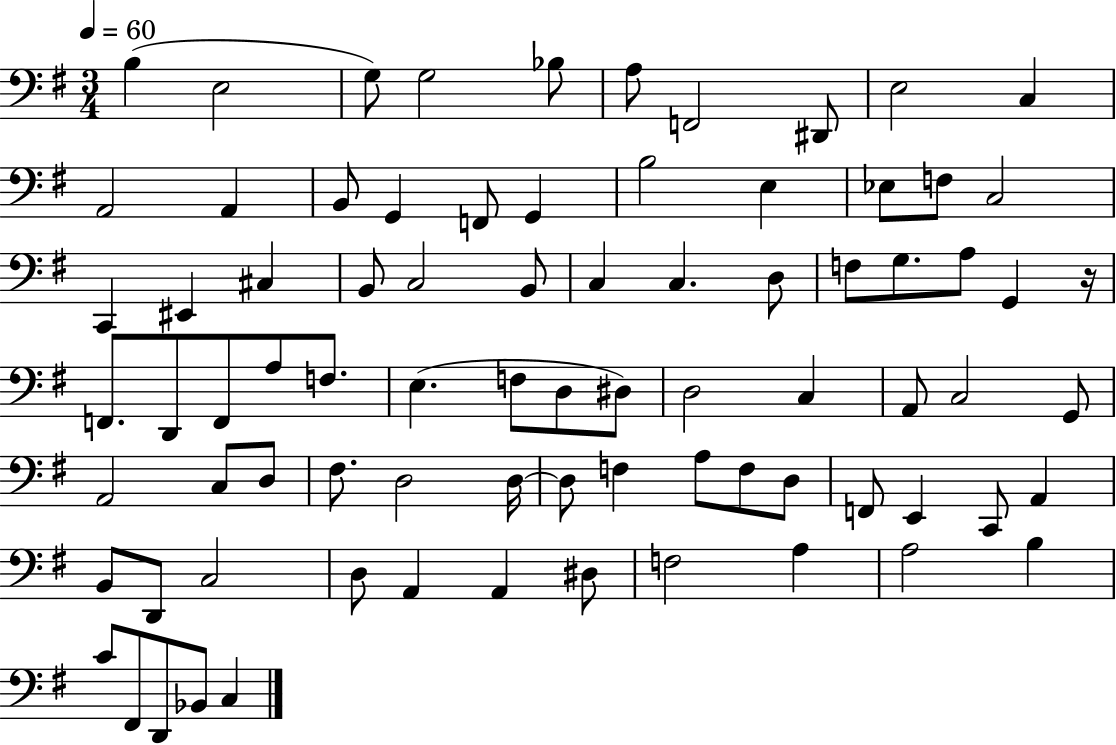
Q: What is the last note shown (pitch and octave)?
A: C3